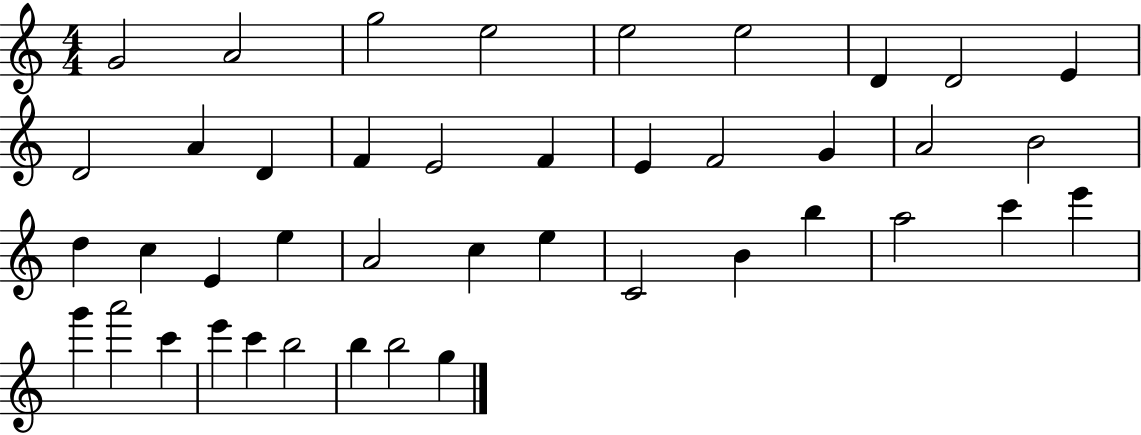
G4/h A4/h G5/h E5/h E5/h E5/h D4/q D4/h E4/q D4/h A4/q D4/q F4/q E4/h F4/q E4/q F4/h G4/q A4/h B4/h D5/q C5/q E4/q E5/q A4/h C5/q E5/q C4/h B4/q B5/q A5/h C6/q E6/q G6/q A6/h C6/q E6/q C6/q B5/h B5/q B5/h G5/q